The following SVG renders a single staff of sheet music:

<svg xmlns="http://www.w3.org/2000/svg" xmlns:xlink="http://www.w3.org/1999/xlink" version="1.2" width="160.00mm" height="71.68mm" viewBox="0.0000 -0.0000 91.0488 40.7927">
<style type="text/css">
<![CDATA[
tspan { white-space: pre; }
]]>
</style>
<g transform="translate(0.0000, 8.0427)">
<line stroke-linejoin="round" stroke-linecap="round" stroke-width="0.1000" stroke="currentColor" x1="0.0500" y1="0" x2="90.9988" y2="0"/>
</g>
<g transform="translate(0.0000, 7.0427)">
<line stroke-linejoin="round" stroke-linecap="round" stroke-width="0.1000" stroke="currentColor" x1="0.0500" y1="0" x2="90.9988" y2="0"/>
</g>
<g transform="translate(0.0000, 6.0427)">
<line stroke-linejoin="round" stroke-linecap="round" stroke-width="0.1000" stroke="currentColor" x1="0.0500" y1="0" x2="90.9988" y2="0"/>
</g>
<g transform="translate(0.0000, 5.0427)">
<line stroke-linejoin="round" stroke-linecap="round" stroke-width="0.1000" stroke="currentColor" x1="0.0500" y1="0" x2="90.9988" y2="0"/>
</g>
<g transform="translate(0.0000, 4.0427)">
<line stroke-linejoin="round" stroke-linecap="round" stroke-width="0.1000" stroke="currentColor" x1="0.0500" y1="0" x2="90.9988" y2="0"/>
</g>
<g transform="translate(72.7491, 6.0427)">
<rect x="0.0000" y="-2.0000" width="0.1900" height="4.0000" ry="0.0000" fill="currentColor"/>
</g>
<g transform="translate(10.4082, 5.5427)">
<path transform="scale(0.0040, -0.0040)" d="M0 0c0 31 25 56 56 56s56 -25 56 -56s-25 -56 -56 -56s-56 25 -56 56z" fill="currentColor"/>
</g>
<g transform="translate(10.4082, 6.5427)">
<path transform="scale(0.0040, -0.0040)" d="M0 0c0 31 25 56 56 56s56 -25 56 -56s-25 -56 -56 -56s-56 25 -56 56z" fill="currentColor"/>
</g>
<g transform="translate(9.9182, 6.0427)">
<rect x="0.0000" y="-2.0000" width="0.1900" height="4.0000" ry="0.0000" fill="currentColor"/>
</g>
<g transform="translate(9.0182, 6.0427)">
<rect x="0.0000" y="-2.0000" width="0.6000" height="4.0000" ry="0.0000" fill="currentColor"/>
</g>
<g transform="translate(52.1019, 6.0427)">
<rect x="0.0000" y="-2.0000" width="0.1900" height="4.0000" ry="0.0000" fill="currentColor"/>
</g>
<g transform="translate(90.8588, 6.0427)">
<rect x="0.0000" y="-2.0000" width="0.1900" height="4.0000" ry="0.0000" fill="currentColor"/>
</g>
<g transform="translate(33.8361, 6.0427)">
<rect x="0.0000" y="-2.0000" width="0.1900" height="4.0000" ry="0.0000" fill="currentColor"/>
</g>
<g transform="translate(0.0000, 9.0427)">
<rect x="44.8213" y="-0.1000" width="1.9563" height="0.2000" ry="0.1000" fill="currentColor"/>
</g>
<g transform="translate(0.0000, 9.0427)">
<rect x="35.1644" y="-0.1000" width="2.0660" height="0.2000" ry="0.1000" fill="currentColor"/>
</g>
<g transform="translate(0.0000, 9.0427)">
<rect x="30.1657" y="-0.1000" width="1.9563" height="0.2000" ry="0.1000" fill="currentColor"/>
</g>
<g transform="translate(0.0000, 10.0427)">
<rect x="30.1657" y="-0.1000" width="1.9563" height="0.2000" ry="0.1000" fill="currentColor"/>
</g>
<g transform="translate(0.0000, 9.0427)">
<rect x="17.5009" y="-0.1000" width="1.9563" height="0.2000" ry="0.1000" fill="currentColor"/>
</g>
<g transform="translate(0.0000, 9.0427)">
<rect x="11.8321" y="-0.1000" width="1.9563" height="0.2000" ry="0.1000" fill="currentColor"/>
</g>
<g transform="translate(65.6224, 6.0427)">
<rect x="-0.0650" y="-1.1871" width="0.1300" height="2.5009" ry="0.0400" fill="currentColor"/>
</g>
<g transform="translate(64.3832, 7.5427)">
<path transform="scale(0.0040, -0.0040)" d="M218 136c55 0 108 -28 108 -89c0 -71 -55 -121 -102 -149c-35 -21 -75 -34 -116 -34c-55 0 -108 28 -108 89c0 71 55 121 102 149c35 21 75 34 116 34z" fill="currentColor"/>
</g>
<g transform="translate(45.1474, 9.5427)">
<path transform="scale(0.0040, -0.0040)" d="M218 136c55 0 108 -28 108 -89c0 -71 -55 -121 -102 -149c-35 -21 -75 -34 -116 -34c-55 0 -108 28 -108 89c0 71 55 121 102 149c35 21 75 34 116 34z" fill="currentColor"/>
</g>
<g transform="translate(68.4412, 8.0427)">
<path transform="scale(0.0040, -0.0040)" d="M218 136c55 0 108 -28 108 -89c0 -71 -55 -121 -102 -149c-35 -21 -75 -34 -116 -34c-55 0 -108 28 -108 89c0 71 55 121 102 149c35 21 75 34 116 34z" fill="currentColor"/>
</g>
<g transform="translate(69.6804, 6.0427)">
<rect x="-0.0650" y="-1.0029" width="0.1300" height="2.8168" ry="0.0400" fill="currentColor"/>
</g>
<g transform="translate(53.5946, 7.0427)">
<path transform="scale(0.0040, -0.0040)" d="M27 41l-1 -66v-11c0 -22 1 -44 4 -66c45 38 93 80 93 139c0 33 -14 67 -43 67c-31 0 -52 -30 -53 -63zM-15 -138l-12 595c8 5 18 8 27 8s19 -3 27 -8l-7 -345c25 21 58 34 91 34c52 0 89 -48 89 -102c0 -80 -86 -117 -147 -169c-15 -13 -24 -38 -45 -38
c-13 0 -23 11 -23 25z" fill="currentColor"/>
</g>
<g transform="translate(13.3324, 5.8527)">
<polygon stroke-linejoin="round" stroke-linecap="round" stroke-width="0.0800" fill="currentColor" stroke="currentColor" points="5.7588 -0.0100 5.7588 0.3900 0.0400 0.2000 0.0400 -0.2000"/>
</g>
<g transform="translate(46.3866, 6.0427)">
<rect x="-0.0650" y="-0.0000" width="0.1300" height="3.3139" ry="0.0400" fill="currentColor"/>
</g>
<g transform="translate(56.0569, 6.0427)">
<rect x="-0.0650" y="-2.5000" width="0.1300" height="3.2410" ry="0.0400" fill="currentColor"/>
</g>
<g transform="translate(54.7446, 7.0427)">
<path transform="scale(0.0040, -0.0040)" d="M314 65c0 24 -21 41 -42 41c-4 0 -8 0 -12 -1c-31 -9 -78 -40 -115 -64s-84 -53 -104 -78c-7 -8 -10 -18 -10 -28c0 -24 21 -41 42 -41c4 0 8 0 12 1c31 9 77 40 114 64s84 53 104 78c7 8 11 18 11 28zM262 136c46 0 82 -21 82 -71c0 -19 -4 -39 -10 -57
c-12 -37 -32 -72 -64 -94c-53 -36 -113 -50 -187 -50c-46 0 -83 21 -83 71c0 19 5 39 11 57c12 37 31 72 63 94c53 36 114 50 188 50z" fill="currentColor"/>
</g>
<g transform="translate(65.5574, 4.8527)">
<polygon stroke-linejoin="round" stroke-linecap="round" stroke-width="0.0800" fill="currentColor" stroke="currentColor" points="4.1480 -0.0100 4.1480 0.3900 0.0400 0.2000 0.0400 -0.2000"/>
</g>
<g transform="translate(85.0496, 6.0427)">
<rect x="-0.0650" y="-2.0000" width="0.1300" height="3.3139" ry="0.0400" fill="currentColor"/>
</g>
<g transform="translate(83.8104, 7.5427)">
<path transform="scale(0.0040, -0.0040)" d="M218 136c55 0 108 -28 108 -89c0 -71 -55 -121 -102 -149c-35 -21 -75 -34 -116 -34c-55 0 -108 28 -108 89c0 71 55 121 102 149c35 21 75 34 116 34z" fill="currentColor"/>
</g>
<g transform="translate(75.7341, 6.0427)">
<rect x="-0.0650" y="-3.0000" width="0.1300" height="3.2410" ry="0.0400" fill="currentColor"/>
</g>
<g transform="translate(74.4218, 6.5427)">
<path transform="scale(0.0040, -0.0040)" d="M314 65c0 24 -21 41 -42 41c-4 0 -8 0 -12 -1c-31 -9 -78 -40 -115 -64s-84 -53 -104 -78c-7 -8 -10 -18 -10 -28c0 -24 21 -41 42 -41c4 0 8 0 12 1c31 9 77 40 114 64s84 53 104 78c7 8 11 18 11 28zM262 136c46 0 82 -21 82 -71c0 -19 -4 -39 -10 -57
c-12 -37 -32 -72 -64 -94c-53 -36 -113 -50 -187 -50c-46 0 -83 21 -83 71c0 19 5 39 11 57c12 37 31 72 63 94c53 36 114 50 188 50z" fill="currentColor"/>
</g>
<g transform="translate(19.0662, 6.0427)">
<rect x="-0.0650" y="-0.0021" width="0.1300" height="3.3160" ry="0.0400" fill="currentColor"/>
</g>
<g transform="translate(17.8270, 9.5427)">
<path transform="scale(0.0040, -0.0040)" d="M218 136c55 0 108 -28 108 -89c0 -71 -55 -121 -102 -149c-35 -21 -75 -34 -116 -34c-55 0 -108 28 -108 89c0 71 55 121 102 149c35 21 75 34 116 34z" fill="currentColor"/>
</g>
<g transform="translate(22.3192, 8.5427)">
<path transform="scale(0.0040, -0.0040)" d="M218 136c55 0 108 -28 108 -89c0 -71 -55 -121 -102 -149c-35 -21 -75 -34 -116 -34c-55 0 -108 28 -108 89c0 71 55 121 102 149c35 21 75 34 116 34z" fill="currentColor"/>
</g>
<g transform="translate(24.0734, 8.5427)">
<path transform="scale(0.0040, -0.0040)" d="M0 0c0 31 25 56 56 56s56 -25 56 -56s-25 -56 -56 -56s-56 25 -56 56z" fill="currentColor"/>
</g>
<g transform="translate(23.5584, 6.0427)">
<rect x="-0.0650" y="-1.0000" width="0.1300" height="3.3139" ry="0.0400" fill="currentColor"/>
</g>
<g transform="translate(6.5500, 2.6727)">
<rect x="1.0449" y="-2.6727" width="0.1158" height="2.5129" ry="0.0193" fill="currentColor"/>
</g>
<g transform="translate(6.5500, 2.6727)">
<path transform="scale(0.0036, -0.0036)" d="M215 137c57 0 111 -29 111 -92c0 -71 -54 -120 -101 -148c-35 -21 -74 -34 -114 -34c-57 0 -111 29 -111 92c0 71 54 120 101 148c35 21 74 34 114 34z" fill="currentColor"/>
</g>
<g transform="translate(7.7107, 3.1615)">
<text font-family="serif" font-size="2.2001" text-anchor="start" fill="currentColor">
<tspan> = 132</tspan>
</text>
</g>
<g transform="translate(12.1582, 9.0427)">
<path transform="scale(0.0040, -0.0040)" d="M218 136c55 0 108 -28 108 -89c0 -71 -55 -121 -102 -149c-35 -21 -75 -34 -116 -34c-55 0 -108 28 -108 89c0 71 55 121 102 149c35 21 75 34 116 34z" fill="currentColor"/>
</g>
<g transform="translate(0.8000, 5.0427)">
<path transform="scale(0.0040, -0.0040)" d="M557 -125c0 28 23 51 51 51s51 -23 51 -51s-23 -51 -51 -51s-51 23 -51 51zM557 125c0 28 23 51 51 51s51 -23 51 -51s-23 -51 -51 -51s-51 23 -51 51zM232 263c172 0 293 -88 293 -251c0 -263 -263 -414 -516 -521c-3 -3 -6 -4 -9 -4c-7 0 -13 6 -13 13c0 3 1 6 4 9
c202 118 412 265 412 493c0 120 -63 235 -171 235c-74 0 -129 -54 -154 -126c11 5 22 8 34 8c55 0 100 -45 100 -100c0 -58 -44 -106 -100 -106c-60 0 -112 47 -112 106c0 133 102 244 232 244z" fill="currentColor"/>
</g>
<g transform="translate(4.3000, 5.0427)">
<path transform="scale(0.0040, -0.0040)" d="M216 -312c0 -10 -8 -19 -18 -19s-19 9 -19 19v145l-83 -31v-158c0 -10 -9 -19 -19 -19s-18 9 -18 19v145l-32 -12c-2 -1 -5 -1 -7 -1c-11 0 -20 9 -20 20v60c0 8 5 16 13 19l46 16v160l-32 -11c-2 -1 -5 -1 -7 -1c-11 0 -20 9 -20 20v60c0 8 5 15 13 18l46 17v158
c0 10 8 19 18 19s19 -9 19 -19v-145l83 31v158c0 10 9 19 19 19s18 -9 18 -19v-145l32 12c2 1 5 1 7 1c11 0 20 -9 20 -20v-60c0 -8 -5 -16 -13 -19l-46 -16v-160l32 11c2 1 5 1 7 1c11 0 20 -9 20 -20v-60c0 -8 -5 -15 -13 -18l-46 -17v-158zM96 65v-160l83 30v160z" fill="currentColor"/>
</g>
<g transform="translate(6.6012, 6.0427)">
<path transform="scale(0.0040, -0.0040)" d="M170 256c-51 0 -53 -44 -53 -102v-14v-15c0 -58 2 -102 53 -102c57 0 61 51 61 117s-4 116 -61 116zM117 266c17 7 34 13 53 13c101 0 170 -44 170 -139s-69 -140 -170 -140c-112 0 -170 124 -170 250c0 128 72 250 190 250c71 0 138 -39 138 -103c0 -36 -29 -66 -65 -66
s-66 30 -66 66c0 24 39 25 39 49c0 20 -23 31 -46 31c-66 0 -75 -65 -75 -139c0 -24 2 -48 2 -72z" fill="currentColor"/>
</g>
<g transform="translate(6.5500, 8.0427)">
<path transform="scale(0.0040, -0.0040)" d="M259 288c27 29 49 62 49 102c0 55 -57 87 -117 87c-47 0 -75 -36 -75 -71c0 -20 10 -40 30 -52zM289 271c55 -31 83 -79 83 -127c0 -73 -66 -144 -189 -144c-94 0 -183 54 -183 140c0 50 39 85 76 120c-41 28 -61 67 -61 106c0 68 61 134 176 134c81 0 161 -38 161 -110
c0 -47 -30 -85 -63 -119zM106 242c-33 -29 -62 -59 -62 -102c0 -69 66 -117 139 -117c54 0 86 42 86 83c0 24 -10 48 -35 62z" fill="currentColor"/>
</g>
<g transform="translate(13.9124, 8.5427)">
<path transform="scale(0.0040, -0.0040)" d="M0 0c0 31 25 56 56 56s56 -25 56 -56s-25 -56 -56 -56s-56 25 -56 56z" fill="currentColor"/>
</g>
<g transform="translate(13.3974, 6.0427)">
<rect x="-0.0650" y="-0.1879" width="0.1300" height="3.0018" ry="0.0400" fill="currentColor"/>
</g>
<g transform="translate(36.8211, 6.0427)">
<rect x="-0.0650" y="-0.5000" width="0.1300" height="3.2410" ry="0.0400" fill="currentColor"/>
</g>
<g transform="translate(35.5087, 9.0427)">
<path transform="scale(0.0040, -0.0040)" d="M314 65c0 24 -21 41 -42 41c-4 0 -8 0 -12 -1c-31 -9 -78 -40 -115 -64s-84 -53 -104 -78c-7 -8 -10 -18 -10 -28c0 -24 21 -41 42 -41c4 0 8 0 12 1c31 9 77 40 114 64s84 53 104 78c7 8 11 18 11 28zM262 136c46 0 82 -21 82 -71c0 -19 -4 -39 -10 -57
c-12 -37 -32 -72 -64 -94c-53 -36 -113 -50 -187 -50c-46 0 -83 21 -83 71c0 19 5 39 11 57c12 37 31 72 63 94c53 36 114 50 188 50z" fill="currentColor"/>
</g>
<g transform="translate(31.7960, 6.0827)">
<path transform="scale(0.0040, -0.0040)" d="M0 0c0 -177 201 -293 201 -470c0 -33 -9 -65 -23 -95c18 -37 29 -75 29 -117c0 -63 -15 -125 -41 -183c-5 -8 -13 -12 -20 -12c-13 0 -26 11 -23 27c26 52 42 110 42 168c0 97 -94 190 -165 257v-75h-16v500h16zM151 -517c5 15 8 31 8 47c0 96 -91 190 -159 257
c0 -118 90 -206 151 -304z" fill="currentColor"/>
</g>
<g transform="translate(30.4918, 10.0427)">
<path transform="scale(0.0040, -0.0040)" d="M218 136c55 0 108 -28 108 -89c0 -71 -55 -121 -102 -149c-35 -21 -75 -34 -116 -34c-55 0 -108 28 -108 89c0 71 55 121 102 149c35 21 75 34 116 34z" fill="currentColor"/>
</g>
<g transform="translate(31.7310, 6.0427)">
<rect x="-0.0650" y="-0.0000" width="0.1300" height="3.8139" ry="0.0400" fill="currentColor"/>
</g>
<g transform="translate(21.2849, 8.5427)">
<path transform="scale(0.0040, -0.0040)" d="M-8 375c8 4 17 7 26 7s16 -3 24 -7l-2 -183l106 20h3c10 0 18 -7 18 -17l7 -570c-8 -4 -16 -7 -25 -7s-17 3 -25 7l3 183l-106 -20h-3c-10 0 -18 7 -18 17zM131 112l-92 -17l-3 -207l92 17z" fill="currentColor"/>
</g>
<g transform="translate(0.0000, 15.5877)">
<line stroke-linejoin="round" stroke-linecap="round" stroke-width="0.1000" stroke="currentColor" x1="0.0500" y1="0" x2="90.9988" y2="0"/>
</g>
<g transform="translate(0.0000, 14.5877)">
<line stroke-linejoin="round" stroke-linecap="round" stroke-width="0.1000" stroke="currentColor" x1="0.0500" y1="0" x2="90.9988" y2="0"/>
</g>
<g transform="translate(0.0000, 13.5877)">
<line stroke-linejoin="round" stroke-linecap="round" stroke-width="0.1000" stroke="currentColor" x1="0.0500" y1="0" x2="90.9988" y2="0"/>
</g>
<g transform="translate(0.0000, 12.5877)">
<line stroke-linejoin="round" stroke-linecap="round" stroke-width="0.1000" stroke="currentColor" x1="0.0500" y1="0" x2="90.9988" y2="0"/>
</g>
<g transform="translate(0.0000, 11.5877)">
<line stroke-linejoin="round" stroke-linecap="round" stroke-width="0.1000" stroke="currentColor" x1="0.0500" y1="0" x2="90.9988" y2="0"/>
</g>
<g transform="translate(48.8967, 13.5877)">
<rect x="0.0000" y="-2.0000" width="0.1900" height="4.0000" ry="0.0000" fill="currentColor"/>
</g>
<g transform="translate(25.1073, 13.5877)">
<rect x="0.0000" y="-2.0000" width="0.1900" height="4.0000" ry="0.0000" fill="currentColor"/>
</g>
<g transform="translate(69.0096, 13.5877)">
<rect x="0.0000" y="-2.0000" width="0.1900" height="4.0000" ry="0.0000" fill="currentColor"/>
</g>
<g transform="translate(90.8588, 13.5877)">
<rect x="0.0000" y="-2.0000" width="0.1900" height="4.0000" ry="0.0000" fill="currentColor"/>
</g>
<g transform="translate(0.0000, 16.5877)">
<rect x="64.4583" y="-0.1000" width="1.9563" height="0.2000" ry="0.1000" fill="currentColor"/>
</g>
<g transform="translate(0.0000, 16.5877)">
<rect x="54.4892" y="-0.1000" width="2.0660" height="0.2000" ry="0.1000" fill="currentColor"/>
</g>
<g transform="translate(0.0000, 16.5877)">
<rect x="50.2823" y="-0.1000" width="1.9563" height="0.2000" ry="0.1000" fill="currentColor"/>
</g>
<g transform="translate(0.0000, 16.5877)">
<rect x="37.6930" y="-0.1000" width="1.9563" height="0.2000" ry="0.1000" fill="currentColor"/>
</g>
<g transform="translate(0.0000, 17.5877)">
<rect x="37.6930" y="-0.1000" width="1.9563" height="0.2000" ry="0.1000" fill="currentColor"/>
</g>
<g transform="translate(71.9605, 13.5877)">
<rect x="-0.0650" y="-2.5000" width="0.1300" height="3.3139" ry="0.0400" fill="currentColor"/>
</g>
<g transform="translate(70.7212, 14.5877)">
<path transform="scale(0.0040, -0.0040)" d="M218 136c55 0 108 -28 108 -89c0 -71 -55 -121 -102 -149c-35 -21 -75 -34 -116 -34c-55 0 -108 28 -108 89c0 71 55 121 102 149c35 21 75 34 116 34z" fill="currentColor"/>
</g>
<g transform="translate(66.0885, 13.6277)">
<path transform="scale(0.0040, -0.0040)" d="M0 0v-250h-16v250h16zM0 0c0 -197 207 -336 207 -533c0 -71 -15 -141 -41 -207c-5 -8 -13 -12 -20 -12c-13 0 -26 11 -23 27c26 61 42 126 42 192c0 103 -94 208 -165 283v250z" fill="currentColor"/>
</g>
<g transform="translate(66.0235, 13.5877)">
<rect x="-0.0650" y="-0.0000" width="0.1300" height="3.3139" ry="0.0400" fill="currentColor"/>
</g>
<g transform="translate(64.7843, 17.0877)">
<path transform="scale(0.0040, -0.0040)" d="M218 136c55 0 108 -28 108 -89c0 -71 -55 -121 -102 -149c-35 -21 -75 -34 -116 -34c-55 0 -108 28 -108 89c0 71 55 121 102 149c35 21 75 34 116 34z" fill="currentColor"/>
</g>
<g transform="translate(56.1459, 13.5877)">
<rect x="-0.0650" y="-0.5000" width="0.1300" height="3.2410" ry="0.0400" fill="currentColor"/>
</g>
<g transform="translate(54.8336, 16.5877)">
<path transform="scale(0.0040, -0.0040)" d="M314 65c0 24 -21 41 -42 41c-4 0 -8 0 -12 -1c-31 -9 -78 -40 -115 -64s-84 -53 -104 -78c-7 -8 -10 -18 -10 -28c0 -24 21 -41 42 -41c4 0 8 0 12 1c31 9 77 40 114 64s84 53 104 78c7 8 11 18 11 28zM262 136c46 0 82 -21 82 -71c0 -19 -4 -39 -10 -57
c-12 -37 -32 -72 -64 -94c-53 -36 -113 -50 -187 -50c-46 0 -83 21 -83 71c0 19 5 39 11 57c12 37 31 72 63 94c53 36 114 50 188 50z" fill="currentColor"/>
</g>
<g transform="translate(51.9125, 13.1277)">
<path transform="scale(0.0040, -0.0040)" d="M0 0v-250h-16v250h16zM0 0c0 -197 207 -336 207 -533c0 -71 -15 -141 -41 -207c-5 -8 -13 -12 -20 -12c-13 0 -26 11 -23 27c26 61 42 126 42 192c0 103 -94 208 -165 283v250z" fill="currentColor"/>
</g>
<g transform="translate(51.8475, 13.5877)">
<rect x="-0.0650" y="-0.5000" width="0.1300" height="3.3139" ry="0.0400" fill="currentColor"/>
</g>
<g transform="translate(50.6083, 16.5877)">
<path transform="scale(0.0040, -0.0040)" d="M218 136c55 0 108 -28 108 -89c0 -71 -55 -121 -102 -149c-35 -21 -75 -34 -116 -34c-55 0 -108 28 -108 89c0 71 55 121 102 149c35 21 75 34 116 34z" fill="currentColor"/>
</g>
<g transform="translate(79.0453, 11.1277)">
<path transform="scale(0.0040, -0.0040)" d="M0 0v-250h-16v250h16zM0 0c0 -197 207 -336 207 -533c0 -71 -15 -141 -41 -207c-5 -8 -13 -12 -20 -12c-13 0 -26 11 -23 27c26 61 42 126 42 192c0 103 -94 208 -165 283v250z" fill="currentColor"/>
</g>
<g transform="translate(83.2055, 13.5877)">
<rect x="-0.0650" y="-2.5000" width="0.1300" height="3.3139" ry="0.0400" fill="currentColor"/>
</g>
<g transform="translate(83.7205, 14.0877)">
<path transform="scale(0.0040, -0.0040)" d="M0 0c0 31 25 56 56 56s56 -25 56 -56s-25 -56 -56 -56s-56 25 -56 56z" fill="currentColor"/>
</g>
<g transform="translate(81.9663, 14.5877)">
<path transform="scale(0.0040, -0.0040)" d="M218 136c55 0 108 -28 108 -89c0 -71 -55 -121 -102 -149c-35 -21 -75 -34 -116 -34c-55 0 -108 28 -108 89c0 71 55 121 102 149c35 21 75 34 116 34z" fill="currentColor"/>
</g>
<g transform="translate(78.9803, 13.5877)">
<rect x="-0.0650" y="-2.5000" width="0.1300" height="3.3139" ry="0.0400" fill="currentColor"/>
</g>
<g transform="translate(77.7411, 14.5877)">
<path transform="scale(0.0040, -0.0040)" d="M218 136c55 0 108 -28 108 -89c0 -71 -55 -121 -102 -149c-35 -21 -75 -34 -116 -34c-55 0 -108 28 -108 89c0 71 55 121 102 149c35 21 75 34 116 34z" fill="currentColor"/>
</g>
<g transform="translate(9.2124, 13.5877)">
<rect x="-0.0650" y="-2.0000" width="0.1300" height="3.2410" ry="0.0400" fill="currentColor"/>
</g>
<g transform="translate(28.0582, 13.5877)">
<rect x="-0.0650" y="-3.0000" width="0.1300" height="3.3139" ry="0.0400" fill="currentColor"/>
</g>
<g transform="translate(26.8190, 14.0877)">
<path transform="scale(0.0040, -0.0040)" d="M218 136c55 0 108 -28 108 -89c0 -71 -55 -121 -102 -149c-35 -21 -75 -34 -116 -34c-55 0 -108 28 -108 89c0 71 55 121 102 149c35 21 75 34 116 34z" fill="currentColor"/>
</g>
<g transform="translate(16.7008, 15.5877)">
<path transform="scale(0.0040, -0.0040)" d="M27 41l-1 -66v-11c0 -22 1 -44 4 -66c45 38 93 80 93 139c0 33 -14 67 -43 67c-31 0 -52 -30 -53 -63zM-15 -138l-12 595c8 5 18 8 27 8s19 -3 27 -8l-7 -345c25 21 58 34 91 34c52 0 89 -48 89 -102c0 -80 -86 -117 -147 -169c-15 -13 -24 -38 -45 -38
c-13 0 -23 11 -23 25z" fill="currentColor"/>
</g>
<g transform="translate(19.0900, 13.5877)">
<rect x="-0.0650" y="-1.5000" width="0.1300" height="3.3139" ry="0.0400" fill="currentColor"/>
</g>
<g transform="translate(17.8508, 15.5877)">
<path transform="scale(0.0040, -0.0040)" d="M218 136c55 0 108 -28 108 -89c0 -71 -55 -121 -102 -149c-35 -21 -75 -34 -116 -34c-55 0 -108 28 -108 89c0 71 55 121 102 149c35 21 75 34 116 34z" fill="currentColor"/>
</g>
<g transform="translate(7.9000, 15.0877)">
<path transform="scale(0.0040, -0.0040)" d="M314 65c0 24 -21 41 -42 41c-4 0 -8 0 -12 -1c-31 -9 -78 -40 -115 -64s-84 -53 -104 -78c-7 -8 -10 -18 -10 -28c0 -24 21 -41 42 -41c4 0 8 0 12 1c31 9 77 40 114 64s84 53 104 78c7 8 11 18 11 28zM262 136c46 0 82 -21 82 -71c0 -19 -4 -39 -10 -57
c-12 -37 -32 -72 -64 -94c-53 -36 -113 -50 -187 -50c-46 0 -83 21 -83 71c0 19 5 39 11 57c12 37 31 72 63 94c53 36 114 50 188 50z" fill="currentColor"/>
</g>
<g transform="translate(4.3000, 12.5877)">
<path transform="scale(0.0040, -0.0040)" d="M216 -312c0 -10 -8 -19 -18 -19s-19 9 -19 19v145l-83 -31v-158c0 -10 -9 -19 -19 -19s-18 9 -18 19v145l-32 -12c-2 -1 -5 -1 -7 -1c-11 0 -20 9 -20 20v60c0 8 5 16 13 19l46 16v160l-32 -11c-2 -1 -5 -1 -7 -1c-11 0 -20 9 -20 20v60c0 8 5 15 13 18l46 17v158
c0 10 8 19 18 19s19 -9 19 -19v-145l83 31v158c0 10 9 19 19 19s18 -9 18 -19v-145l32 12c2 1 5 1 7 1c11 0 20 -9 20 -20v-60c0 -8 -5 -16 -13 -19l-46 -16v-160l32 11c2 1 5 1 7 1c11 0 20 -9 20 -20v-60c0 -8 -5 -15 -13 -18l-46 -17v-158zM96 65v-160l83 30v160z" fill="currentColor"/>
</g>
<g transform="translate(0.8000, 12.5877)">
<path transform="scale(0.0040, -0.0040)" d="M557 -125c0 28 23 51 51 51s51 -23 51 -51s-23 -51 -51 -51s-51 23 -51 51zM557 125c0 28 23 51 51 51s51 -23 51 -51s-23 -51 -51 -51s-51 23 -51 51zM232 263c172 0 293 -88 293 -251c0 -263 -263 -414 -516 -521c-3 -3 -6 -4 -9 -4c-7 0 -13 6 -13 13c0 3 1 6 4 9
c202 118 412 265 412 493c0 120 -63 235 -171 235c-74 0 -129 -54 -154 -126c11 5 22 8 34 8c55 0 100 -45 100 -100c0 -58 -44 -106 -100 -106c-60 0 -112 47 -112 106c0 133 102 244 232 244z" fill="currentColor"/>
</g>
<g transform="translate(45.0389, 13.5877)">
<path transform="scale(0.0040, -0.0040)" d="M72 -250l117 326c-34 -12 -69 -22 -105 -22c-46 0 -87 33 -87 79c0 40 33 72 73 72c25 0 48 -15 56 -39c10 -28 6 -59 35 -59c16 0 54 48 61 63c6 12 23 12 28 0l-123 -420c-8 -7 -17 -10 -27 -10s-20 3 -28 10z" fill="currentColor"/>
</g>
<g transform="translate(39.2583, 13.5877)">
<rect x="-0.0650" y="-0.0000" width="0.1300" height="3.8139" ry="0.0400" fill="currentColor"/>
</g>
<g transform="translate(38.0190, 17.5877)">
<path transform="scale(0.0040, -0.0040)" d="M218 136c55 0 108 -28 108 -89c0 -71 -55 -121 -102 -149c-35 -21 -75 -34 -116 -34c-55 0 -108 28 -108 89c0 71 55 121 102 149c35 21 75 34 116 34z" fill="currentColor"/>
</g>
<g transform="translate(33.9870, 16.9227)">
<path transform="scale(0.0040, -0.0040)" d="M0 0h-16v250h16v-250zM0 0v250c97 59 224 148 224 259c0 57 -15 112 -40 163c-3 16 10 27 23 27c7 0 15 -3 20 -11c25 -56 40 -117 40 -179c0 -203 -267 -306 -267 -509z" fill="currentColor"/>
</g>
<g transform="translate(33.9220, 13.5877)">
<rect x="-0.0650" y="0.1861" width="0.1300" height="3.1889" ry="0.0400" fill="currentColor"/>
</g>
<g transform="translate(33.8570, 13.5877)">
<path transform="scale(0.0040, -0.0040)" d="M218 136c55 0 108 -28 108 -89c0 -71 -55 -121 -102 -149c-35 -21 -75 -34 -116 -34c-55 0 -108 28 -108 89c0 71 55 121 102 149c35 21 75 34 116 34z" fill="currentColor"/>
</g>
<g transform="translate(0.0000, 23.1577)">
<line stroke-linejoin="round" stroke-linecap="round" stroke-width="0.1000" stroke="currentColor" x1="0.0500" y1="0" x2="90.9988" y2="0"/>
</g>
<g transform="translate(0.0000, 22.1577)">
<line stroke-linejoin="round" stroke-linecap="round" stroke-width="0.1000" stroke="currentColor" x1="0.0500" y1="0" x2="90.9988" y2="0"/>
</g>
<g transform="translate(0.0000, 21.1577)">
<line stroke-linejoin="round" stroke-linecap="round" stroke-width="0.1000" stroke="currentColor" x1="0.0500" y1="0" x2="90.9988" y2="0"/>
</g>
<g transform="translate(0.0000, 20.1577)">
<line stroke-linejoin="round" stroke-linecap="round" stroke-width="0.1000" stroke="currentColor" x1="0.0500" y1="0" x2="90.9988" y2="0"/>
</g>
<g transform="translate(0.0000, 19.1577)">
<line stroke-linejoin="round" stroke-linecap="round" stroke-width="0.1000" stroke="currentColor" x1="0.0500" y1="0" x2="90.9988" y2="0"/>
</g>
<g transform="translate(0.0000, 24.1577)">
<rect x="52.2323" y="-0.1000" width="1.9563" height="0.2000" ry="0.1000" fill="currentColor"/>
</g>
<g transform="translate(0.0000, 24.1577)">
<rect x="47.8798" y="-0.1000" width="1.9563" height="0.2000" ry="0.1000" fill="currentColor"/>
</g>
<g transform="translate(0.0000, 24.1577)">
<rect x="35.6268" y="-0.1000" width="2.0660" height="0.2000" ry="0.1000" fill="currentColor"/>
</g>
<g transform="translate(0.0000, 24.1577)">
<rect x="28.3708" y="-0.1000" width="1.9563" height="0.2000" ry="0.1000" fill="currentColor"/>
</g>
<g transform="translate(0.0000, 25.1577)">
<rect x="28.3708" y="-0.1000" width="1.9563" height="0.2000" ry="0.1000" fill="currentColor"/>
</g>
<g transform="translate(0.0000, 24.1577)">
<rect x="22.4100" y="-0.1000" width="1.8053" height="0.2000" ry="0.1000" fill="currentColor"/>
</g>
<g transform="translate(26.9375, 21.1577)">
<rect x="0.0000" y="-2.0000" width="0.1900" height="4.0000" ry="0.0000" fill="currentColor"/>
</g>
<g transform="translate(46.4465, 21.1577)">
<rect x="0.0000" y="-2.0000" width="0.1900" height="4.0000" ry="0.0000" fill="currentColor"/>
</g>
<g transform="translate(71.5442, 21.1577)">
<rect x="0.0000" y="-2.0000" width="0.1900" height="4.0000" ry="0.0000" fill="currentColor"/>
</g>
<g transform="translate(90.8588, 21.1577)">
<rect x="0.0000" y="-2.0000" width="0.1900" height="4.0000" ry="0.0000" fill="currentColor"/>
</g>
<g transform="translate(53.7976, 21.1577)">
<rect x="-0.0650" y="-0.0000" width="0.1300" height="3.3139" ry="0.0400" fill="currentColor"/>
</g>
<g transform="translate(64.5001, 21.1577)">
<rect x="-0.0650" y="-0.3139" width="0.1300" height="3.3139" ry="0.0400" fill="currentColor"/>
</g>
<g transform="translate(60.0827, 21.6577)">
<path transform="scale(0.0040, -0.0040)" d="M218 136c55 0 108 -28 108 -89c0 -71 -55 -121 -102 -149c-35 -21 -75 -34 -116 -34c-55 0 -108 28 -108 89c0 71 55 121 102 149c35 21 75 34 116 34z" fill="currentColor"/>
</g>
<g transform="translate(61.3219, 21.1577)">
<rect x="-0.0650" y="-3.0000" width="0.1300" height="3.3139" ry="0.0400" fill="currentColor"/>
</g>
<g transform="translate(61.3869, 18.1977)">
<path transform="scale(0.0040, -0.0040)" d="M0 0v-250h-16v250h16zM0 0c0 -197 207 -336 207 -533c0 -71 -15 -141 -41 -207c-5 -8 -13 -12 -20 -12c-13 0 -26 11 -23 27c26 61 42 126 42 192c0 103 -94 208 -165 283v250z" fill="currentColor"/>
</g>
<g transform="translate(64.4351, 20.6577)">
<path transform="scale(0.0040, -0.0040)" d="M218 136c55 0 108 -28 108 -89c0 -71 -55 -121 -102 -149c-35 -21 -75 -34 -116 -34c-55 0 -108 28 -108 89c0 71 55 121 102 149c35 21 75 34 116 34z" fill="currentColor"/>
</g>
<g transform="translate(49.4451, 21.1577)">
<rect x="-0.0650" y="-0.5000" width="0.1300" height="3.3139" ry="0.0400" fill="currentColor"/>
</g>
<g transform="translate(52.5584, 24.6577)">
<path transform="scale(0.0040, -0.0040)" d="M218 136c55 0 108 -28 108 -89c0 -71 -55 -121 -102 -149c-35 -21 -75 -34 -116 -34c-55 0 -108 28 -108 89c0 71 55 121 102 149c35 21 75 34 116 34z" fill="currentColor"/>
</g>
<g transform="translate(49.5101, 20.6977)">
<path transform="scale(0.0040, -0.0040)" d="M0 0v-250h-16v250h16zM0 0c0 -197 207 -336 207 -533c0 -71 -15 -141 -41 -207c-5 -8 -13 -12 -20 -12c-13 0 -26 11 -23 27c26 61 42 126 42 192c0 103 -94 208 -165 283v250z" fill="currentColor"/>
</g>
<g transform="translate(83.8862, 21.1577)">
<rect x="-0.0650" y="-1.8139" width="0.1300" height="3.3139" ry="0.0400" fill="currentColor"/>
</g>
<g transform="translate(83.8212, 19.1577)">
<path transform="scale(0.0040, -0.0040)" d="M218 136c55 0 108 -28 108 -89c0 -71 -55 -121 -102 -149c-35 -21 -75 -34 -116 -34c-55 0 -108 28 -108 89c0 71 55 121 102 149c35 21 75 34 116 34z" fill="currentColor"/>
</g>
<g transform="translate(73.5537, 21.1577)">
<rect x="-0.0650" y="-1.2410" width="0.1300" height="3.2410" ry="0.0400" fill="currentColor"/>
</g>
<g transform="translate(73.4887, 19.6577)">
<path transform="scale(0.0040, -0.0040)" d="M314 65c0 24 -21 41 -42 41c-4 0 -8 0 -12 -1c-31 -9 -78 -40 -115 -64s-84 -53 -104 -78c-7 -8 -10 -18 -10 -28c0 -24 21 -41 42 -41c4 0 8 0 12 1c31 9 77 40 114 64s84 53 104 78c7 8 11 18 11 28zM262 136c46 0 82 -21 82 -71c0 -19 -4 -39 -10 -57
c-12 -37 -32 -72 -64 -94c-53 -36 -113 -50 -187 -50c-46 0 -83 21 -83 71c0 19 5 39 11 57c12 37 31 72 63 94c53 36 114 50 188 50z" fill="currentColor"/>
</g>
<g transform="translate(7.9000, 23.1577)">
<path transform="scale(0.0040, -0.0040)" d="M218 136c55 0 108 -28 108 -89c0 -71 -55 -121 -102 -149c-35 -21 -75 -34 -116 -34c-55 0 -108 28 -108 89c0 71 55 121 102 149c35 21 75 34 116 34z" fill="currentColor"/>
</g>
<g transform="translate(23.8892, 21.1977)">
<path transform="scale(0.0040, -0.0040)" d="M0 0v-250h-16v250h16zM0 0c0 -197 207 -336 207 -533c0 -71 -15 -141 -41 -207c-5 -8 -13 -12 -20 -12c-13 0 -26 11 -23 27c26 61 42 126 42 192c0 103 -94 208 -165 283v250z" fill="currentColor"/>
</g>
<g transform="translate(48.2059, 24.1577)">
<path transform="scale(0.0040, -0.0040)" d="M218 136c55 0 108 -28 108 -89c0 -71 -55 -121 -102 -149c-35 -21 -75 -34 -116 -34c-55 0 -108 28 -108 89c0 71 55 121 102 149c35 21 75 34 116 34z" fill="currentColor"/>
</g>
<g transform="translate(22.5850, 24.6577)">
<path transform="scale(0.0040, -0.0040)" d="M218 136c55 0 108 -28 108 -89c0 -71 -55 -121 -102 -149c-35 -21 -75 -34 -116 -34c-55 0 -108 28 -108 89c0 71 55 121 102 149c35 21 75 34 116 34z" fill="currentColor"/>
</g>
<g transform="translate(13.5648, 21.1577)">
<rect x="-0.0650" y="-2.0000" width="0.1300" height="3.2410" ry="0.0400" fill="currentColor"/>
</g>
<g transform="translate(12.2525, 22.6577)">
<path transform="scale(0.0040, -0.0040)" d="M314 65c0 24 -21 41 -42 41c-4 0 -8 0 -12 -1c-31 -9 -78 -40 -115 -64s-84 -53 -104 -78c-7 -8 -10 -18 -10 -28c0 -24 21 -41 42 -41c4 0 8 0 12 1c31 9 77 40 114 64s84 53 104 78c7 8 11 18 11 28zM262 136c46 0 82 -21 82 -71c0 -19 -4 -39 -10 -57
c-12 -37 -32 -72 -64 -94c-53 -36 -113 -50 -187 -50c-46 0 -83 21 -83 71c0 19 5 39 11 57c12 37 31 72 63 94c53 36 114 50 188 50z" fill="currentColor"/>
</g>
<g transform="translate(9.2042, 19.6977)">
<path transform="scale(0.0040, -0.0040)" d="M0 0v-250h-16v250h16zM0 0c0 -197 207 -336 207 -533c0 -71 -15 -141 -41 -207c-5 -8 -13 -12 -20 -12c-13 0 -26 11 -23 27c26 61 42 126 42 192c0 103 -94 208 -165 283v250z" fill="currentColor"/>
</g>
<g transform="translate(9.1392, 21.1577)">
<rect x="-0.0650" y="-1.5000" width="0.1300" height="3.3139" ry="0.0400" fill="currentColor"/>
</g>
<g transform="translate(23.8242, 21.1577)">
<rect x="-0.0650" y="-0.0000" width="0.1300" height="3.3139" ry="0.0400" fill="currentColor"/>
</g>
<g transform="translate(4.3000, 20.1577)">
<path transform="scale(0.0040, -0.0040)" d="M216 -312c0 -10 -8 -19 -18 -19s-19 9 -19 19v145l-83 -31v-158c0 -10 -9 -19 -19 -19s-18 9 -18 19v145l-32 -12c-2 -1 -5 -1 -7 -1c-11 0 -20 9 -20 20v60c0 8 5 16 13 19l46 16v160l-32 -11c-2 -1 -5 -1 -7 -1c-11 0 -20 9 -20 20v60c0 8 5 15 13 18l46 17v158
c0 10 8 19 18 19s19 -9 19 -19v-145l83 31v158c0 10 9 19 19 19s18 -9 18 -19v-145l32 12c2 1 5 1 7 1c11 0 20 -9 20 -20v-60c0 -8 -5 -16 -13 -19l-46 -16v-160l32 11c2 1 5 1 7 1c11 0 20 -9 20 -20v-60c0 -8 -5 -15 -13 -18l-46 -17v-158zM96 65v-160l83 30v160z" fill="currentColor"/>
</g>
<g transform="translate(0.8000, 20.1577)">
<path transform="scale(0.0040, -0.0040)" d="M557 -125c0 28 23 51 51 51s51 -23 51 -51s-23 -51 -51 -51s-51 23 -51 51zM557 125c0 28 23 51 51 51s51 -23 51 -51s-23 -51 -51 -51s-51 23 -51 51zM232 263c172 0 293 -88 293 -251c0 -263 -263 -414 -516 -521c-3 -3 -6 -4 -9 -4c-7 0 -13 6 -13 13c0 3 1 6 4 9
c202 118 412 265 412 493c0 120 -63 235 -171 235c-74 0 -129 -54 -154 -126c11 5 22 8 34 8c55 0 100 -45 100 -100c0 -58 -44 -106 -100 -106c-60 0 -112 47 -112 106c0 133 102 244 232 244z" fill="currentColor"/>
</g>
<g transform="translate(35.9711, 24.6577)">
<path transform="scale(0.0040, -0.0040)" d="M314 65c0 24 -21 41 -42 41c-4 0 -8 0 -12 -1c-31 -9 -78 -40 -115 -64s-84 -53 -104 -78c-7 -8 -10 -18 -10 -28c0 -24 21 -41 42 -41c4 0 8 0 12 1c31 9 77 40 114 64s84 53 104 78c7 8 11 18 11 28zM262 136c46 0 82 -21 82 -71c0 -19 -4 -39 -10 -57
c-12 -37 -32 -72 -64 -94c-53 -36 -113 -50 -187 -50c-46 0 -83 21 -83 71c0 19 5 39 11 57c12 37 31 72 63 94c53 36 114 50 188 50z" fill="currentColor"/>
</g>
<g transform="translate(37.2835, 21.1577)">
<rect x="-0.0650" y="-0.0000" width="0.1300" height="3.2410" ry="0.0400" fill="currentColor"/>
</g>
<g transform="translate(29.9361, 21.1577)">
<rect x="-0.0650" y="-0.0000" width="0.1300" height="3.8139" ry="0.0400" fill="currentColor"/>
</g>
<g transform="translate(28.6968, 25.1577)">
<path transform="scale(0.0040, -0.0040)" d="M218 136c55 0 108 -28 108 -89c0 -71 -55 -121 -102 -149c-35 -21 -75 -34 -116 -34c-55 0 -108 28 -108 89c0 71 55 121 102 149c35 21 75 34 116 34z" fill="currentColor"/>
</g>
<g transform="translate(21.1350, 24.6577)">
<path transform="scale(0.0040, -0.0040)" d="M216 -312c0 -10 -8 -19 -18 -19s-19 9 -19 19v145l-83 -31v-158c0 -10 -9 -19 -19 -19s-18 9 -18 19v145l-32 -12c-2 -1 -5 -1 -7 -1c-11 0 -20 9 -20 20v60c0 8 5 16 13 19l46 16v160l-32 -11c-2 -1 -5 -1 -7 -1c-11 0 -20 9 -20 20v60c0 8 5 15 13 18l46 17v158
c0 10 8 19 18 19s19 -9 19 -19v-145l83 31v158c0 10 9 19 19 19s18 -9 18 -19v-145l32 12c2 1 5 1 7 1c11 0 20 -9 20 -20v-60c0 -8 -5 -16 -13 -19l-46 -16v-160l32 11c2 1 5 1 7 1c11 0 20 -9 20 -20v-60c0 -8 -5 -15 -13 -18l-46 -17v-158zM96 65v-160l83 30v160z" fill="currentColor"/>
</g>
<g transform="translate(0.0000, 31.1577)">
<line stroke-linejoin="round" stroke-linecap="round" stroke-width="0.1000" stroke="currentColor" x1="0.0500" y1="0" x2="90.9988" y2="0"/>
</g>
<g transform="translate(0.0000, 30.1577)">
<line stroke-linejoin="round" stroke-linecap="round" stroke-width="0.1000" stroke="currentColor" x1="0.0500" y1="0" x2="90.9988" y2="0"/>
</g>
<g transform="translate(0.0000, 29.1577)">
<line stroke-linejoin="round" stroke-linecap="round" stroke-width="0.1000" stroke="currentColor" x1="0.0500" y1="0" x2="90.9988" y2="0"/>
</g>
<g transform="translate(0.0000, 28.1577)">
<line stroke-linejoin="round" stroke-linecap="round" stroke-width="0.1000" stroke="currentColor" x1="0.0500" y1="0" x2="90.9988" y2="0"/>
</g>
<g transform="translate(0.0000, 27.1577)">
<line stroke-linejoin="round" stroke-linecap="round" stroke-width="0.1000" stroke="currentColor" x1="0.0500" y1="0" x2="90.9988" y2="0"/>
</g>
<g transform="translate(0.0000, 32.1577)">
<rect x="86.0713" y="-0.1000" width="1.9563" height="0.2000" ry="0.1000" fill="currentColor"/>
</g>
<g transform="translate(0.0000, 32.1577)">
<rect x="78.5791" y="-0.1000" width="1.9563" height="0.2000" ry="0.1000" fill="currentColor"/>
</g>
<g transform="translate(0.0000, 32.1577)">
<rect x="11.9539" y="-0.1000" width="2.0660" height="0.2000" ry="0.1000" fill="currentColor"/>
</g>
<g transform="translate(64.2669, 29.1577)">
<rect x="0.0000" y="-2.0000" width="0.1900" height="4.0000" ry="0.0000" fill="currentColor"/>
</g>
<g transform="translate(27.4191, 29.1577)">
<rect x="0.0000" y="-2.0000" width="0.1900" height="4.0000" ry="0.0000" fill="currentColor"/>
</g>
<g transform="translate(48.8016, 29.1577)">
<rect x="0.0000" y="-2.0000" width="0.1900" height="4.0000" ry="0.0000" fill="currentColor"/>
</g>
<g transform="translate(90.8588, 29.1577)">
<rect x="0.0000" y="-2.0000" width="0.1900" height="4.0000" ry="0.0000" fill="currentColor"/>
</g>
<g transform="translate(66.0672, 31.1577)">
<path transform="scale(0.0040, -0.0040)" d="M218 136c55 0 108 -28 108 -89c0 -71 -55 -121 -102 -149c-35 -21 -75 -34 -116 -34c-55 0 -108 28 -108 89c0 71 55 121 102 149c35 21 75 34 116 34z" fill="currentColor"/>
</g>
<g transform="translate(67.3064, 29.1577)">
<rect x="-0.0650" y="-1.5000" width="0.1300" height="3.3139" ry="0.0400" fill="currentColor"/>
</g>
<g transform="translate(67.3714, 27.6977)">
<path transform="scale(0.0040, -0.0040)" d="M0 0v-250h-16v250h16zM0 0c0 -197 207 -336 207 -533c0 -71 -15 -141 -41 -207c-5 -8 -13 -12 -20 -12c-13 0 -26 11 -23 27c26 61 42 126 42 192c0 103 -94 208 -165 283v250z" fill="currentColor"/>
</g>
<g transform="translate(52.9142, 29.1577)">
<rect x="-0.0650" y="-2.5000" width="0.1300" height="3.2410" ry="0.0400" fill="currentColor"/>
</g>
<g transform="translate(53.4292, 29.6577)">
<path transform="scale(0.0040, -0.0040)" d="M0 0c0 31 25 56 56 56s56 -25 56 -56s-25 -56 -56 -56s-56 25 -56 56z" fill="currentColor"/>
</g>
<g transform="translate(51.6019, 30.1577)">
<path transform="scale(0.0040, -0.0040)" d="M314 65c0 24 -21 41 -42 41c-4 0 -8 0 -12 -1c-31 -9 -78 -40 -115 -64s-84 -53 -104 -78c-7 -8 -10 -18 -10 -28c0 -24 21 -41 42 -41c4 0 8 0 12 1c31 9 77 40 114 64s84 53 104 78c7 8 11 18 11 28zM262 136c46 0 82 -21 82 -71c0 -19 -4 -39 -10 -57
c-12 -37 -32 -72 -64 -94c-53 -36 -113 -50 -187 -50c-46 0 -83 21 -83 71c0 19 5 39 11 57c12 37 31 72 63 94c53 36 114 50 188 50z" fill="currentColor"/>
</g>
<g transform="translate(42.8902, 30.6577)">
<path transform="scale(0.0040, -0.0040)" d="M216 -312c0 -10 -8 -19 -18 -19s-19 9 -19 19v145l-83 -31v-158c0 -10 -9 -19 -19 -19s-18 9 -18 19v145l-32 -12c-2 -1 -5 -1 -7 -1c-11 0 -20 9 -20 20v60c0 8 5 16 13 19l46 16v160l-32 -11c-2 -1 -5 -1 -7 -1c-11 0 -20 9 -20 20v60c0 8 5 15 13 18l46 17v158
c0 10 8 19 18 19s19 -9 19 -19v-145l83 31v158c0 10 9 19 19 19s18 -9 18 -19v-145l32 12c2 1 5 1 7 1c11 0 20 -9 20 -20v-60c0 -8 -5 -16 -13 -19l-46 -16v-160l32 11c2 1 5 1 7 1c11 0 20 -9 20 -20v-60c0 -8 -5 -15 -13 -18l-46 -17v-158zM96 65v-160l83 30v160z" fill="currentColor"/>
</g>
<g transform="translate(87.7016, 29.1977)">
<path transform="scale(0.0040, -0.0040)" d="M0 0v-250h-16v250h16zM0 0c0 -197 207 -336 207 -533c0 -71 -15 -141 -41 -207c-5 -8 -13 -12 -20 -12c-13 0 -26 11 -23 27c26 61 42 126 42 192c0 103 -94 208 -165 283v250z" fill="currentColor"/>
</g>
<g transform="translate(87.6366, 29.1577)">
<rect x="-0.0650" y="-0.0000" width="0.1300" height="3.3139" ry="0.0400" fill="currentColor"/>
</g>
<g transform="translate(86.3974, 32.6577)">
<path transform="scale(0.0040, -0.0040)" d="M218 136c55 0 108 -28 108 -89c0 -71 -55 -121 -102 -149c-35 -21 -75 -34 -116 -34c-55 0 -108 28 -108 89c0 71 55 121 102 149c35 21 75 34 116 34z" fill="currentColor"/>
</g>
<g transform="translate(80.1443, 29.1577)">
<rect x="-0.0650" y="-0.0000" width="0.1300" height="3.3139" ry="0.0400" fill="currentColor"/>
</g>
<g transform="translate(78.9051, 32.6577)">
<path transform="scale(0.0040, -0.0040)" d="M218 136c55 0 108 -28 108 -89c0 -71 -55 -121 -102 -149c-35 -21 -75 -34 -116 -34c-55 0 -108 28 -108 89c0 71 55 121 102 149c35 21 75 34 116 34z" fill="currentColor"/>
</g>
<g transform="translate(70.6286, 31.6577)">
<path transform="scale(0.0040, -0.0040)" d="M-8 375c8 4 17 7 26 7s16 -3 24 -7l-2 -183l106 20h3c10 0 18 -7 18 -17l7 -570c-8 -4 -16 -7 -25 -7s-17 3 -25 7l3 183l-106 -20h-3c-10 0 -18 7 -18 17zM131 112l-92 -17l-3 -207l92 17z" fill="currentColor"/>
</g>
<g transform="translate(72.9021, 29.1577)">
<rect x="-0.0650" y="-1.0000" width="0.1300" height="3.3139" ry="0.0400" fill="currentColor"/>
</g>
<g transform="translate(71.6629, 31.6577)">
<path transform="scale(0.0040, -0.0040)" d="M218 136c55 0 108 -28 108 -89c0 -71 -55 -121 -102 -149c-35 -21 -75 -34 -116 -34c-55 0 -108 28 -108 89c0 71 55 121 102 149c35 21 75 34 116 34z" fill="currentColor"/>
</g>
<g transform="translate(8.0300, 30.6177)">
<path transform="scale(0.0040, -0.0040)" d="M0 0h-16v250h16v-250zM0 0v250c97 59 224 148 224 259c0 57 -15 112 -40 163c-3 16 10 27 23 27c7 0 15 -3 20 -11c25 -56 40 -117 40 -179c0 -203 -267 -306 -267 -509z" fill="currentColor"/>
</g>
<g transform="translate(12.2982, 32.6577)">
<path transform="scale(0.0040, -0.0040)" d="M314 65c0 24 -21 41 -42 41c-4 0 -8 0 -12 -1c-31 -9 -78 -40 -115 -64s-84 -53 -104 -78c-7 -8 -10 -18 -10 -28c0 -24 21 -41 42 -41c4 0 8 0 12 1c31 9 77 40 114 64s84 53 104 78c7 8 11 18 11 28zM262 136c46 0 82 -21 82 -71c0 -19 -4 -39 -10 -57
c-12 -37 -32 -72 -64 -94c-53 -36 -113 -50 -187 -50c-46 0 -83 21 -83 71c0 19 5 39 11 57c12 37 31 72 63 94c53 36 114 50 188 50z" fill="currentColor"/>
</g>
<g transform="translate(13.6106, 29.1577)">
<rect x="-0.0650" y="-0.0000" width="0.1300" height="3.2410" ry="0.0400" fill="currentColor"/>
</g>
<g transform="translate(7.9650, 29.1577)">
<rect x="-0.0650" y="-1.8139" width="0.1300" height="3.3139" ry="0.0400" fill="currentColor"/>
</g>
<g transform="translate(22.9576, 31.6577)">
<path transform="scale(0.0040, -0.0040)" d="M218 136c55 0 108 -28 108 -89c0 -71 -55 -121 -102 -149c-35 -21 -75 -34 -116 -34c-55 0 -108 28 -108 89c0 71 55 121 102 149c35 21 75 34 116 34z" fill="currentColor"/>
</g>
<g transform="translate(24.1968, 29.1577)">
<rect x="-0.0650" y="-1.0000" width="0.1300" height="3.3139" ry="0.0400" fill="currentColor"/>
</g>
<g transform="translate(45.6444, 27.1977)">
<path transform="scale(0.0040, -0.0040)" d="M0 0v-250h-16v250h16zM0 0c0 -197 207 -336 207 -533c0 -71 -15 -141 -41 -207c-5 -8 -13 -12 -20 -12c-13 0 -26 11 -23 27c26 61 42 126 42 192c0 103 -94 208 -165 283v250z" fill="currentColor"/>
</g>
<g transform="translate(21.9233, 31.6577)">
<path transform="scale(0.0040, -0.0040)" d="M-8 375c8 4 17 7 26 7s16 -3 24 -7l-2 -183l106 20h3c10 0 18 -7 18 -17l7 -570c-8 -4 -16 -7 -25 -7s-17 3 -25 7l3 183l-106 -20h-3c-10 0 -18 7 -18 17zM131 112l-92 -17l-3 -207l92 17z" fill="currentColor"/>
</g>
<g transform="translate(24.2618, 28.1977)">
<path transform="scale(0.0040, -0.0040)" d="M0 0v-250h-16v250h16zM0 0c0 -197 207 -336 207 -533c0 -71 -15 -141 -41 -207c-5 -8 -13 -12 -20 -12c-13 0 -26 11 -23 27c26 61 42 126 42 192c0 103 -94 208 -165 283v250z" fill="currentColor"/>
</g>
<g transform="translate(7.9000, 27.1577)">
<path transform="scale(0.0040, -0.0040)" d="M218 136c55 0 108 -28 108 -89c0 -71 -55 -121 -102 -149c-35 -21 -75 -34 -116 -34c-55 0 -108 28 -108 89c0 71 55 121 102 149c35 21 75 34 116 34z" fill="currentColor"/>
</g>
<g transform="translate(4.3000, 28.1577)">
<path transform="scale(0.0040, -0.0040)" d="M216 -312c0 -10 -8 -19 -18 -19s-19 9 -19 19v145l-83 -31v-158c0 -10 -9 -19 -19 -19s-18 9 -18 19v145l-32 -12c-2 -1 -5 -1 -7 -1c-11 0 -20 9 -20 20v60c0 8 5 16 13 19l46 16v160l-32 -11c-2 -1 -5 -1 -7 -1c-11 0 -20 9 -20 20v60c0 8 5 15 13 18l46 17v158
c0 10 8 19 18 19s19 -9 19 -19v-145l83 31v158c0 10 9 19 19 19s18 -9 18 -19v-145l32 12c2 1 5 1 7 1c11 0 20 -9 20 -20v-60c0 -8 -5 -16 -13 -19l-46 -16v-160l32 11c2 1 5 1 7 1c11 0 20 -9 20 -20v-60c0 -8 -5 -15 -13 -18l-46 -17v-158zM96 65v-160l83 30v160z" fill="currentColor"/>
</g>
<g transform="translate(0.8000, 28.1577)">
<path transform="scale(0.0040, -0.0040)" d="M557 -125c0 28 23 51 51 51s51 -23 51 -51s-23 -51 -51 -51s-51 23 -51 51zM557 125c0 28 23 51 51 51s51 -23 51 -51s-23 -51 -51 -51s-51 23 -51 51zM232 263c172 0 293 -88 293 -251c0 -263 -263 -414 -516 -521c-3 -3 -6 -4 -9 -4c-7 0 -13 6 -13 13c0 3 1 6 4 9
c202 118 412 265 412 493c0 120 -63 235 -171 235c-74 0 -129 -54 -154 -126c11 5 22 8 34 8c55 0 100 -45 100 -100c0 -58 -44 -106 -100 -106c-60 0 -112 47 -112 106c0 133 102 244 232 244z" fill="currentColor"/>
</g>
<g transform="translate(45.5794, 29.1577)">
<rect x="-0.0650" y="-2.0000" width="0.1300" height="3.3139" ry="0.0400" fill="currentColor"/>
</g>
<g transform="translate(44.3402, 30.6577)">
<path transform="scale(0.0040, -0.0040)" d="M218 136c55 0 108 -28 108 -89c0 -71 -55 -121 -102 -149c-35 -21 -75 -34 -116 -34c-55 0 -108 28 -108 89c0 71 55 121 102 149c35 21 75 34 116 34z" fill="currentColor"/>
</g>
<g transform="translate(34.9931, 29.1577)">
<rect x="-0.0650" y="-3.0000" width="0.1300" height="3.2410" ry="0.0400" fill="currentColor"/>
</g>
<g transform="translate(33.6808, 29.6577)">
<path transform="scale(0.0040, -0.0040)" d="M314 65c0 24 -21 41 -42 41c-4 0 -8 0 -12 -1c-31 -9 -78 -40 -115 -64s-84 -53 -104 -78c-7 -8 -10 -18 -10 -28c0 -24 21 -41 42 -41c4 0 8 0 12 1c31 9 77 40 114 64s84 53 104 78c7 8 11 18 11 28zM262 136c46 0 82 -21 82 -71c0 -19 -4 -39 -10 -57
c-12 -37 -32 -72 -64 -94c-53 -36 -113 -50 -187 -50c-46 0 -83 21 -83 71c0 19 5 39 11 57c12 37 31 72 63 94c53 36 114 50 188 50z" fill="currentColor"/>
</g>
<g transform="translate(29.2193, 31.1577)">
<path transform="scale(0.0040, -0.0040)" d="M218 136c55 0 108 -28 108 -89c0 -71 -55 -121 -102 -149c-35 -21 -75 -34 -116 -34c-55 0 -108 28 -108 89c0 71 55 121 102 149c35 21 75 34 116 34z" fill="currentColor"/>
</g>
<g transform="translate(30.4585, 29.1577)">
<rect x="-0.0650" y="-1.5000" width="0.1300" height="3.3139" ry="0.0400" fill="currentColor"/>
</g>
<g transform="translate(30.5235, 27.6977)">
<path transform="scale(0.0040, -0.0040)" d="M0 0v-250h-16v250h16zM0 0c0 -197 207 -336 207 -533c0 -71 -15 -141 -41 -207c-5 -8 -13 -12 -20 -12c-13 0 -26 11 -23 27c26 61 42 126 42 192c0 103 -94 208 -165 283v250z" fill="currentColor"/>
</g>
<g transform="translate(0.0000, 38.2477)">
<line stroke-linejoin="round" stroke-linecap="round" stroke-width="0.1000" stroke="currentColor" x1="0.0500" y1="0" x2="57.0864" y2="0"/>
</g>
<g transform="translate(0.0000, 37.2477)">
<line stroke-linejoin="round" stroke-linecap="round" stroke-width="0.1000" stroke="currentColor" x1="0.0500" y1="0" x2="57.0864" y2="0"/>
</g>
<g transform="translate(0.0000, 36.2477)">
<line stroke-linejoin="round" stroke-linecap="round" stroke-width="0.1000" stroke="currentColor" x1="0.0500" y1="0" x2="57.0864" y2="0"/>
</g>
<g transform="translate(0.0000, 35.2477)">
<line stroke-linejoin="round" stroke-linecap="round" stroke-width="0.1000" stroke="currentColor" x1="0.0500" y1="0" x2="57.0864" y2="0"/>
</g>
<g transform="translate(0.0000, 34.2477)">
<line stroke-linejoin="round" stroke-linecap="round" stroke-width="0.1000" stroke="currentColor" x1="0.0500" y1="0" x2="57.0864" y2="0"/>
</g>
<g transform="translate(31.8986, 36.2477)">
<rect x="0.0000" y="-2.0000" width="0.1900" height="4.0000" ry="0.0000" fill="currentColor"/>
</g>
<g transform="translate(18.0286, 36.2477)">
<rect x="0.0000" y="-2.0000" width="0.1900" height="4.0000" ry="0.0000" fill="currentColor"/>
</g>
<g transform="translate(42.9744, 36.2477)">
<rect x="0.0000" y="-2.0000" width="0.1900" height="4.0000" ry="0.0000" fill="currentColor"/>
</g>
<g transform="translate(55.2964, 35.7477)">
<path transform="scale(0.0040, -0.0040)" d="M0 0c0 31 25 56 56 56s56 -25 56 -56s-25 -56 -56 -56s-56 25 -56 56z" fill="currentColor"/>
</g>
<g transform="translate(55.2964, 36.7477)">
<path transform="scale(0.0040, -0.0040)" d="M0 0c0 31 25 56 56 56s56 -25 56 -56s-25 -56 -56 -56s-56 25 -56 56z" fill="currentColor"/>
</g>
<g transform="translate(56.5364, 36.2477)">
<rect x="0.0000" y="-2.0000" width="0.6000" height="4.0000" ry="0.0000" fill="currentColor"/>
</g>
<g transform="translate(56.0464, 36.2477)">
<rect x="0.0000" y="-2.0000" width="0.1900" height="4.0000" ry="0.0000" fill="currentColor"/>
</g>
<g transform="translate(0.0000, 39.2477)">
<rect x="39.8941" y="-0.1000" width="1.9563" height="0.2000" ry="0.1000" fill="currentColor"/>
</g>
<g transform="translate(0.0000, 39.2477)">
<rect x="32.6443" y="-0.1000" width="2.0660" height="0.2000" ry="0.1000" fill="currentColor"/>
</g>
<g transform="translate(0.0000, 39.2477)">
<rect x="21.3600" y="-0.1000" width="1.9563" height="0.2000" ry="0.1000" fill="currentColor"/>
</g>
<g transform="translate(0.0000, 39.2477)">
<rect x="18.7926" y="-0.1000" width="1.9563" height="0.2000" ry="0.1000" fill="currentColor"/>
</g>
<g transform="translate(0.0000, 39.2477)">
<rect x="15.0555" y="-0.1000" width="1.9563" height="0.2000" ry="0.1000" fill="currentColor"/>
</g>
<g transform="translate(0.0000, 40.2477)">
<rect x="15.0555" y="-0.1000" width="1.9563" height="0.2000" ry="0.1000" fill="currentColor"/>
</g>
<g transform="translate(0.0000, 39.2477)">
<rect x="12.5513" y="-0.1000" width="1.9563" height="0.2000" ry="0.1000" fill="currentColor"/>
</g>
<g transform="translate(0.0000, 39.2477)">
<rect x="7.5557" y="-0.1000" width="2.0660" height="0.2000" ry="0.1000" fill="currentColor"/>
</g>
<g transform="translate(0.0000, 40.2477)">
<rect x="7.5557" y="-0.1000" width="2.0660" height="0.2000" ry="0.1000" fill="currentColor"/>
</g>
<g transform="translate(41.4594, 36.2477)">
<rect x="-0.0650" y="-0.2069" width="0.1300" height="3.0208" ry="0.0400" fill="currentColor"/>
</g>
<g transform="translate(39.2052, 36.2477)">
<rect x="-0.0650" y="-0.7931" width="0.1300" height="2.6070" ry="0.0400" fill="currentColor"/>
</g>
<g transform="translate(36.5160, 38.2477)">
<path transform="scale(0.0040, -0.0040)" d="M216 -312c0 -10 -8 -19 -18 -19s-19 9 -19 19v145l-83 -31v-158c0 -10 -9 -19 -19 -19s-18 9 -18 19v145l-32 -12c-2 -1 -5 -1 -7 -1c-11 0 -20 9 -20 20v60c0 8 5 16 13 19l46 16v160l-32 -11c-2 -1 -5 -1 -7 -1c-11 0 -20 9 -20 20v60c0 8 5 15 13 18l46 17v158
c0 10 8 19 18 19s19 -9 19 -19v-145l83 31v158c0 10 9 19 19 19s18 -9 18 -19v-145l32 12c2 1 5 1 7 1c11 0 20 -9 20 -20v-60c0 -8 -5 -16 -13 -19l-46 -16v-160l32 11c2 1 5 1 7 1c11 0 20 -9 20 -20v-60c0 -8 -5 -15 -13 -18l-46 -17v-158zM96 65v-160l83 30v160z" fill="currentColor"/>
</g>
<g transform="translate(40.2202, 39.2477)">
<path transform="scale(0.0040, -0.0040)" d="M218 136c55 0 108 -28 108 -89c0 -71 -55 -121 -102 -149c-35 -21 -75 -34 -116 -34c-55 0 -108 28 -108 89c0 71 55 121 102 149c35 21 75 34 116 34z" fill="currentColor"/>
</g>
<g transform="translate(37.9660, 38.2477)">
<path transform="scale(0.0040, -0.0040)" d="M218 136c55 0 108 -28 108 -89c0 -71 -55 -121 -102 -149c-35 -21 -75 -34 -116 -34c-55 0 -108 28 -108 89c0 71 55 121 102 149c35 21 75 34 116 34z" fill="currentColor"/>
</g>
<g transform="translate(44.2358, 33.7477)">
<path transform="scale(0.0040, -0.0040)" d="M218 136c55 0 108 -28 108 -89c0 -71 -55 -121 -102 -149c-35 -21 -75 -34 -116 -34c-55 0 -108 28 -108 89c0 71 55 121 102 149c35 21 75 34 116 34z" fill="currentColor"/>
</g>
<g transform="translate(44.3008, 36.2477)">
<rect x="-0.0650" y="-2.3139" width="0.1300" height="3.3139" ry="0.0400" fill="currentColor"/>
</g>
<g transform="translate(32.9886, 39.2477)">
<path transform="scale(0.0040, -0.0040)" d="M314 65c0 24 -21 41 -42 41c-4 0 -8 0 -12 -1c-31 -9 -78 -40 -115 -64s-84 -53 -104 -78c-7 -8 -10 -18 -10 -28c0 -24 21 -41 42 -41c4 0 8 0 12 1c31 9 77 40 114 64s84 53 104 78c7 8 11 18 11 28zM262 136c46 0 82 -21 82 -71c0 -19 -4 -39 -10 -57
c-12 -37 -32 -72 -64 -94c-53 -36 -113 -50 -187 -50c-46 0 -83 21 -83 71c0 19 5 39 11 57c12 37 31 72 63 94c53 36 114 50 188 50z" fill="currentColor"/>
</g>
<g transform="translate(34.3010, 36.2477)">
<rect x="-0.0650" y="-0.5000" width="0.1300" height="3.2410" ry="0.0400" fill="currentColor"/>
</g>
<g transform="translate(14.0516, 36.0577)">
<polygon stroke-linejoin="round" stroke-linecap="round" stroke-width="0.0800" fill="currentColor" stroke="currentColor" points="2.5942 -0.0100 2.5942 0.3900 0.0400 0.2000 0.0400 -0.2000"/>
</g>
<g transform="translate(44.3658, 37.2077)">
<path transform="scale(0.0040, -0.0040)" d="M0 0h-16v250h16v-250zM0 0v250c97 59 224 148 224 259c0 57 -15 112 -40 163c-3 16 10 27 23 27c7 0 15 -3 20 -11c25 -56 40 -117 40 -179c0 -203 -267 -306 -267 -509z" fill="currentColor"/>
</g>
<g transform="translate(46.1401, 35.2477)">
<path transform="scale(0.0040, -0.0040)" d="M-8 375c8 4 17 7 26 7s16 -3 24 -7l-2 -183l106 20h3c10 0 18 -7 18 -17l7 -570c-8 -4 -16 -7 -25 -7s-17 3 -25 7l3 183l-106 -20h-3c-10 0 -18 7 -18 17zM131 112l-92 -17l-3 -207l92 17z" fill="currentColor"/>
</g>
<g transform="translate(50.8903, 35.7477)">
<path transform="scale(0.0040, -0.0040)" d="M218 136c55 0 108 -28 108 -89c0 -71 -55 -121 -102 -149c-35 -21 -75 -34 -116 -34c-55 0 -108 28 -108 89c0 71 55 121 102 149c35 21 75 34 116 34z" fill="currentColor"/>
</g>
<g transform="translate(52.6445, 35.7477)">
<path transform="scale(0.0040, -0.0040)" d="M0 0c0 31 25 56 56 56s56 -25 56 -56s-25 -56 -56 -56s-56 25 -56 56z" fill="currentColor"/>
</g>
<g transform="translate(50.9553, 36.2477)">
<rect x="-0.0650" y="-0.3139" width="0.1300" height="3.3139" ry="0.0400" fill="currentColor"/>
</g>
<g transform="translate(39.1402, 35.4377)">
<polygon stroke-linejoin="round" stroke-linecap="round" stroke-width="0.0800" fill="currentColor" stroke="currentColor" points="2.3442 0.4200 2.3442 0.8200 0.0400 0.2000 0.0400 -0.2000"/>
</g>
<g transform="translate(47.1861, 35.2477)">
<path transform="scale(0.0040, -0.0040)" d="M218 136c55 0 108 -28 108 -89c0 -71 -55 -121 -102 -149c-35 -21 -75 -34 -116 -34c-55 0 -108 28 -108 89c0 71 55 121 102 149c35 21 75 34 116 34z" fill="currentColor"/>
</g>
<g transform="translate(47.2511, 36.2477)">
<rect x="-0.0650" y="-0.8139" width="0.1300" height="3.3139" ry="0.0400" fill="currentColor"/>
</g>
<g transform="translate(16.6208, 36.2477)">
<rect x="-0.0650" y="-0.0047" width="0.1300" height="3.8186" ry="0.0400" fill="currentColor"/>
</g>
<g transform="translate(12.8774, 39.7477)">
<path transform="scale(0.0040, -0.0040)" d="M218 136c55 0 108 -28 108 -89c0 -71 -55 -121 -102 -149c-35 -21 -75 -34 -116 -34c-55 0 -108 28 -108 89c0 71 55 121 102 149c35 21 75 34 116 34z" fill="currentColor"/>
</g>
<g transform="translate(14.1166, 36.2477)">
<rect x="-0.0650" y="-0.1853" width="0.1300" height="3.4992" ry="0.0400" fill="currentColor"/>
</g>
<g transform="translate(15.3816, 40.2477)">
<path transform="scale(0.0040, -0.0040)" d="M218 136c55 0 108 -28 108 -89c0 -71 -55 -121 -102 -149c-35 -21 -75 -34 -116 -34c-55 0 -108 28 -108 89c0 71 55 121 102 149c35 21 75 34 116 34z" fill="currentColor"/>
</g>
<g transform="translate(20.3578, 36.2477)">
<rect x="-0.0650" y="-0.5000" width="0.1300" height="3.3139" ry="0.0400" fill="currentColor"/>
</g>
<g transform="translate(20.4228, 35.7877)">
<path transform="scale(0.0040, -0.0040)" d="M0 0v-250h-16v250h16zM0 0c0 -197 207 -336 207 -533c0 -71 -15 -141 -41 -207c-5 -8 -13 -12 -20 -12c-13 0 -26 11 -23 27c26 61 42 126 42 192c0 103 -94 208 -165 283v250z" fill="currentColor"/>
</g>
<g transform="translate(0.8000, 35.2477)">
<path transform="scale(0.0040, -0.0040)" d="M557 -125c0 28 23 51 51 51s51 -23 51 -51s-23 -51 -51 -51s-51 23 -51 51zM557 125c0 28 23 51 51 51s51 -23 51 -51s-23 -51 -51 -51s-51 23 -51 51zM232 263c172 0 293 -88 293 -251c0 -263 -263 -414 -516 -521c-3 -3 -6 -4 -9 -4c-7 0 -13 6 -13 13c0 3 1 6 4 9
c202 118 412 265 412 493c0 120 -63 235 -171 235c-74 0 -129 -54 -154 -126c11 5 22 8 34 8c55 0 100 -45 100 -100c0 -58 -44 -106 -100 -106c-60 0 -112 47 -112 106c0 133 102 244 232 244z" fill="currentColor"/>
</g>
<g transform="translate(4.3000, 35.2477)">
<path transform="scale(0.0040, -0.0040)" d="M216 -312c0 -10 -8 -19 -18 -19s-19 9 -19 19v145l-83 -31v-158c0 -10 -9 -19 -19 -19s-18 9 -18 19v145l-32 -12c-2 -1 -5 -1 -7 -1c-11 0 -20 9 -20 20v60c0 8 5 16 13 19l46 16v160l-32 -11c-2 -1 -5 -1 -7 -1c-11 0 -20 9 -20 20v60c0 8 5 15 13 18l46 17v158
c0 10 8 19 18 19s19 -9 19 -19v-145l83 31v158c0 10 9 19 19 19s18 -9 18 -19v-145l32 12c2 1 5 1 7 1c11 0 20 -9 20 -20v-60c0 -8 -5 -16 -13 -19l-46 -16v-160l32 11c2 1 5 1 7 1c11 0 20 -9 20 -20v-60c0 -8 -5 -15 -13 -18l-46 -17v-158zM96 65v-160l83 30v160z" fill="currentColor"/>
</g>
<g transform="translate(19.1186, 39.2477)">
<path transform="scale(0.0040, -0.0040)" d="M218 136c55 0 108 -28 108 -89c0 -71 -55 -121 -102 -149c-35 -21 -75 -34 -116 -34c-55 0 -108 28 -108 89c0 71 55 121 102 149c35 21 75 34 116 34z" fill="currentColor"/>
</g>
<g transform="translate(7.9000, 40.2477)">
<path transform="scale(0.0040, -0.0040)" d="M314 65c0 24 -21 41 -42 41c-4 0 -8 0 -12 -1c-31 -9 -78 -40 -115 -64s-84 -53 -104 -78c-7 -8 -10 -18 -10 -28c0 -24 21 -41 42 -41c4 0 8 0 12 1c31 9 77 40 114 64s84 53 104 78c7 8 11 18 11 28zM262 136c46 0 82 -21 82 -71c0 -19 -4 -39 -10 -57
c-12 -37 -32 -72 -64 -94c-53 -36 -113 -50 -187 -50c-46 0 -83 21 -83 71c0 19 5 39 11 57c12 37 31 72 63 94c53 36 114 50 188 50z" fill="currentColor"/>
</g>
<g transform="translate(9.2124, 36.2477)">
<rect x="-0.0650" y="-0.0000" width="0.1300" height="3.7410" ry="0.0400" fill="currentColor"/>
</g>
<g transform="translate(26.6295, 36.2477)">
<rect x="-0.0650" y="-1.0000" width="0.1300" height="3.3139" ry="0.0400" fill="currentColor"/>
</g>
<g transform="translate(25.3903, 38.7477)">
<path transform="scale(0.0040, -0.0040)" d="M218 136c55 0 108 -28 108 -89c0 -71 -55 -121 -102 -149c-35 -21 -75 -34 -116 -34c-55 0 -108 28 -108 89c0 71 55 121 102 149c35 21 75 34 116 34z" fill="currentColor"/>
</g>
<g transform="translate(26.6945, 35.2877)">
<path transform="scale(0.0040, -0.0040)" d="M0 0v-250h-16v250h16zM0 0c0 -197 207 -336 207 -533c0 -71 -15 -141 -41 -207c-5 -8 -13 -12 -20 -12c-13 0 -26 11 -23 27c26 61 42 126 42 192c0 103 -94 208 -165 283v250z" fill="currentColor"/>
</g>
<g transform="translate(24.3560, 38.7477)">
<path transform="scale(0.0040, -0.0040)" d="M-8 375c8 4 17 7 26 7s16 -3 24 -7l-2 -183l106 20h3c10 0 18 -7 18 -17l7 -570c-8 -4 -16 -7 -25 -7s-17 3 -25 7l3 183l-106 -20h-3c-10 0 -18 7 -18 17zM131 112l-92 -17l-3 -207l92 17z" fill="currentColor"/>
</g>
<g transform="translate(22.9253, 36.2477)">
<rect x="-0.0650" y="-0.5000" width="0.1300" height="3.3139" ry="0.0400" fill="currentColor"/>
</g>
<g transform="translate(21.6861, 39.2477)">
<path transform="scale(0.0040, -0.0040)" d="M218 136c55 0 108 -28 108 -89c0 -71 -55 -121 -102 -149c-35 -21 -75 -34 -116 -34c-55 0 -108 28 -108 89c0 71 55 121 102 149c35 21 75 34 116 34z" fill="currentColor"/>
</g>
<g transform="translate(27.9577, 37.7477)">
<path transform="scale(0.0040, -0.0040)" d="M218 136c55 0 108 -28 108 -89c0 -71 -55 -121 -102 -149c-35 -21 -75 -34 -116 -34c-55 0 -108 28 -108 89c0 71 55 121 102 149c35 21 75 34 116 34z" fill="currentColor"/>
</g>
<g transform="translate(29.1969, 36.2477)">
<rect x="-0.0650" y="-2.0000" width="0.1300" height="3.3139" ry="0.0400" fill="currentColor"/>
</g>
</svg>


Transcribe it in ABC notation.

X:1
T:
M:6/8
L:1/8
Q:1/4=132
K:G clef=bass
|: E,,3/2 D,, =F,,3 C,,/2 | E,,4 D,,2 | _B,,4 A,, G,, | C,4 A,,2 |
A,,4 _G,,2 | C,2 D, C,,2 z | E,, E,,4 D,, | B,,2 B,, B,,3 |
G,, A,,4 ^D,, | C,,2 D,,4 | E,, D,,2 C, E,2 | G,4 A,2 |
A, D,,4 =F,, | G,, C,4 ^A,, | B,,6 | G,, =F,,2 D,,2 D,, |
C,,4 D,, C,, | E,, E,,2 =F,, A,,2 | E,,4 ^G,, E,, | B, =F,2 E,3 :|